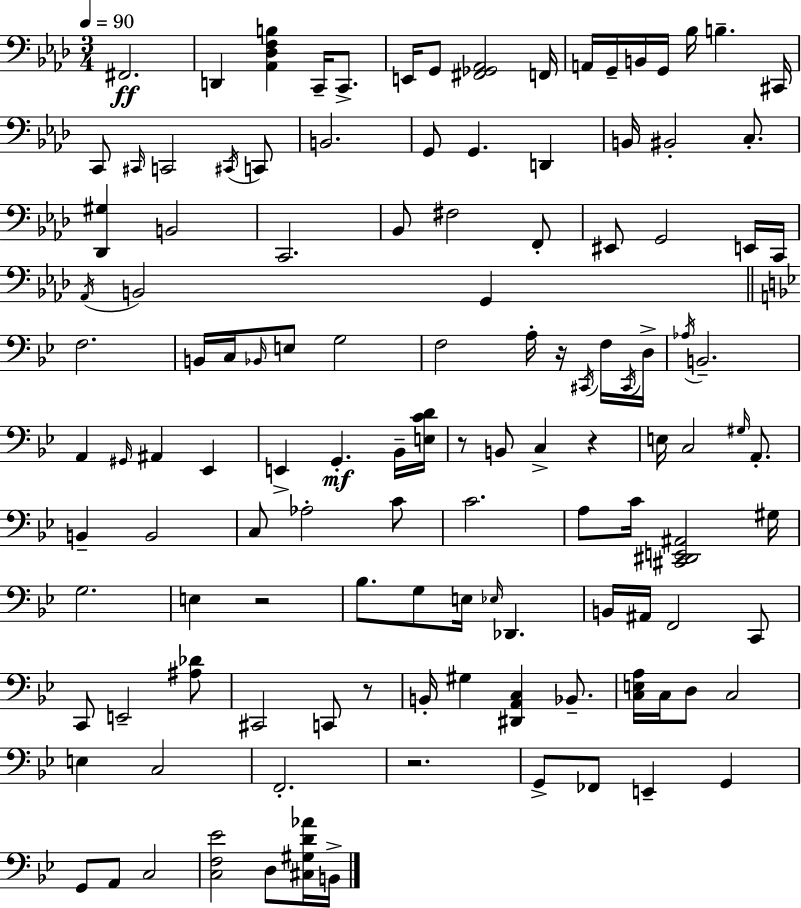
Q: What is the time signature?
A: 3/4